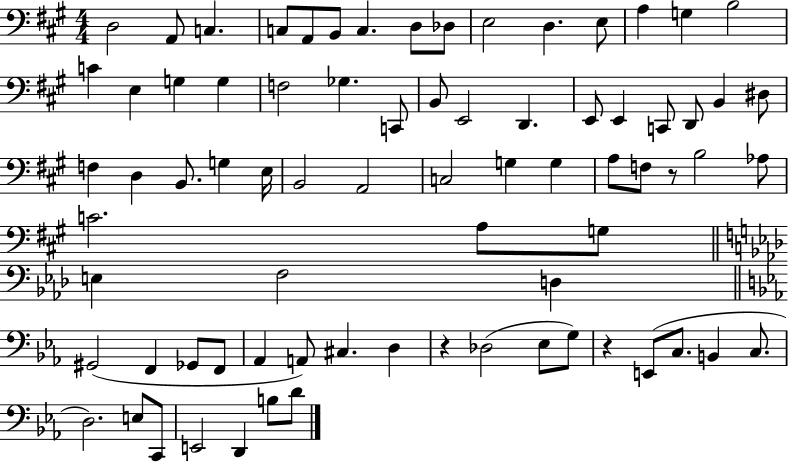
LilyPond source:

{
  \clef bass
  \numericTimeSignature
  \time 4/4
  \key a \major
  d2 a,8 c4. | c8 a,8 b,8 c4. d8 des8 | e2 d4. e8 | a4 g4 b2 | \break c'4 e4 g4 g4 | f2 ges4. c,8 | b,8 e,2 d,4. | e,8 e,4 c,8 d,8 b,4 dis8 | \break f4 d4 b,8. g4 e16 | b,2 a,2 | c2 g4 g4 | a8 f8 r8 b2 aes8 | \break c'2. a8 g8 | \bar "||" \break \key aes \major e4 f2 d4 | \bar "||" \break \key ees \major gis,2( f,4 ges,8 f,8 | aes,4 a,8) cis4. d4 | r4 des2( ees8 g8) | r4 e,8( c8. b,4 c8. | \break d2.) e8 c,8 | e,2 d,4 b8 d'8 | \bar "|."
}